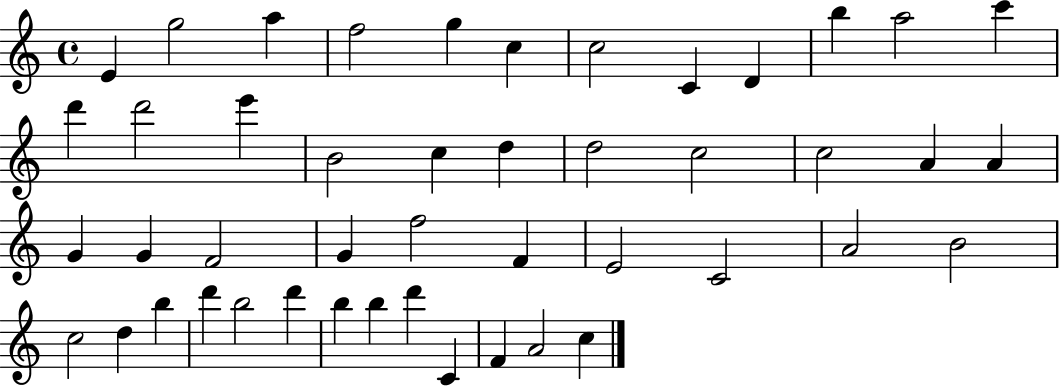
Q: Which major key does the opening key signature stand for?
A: C major